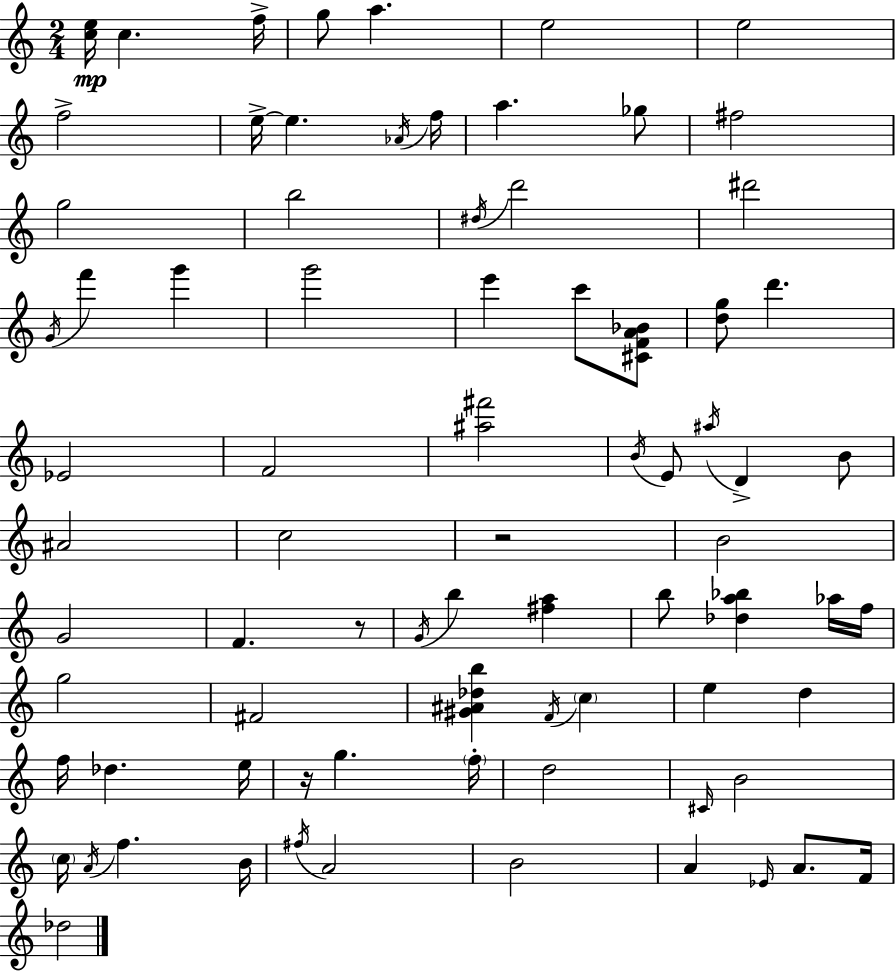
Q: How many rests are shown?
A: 3